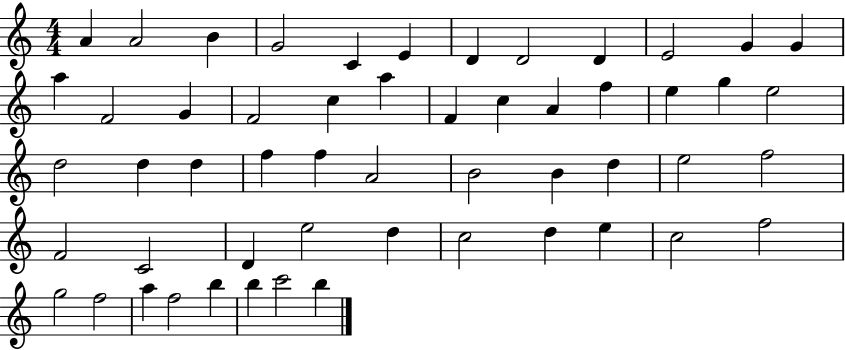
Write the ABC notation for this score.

X:1
T:
M:4/4
L:1/8
K:C
A2 A4 B2 | G4 C2 E2 | D2 D4 D2 | E4 G2 G2 |
a2 F4 G2 | F4 c2 a2 | F2 c2 A2 f2 | e2 g2 e4 |
d4 d2 d2 | f2 f2 A4 | B4 B2 d2 | e4 f4 |
F4 C4 | D2 e4 d2 | c4 d2 e2 | c4 f4 |
g4 f4 | a2 f4 b2 | b2 c'4 b2 |]